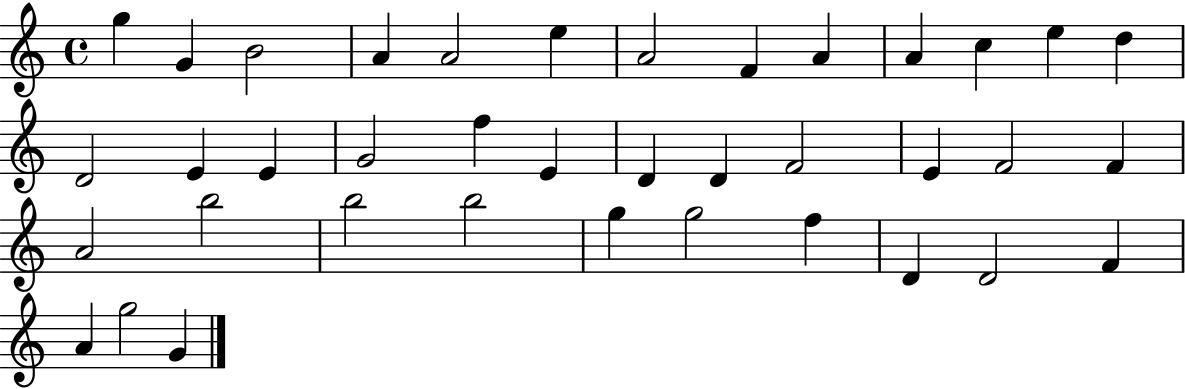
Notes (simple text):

G5/q G4/q B4/h A4/q A4/h E5/q A4/h F4/q A4/q A4/q C5/q E5/q D5/q D4/h E4/q E4/q G4/h F5/q E4/q D4/q D4/q F4/h E4/q F4/h F4/q A4/h B5/h B5/h B5/h G5/q G5/h F5/q D4/q D4/h F4/q A4/q G5/h G4/q